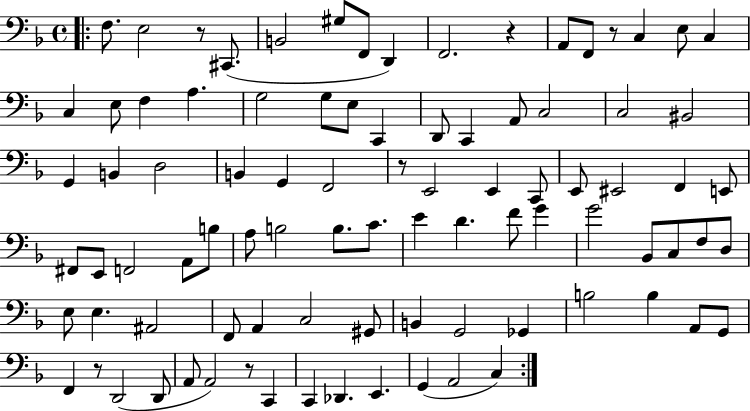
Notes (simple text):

F3/e. E3/h R/e C#2/e. B2/h G#3/e F2/e D2/q F2/h. R/q A2/e F2/e R/e C3/q E3/e C3/q C3/q E3/e F3/q A3/q. G3/h G3/e E3/e C2/q D2/e C2/q A2/e C3/h C3/h B#2/h G2/q B2/q D3/h B2/q G2/q F2/h R/e E2/h E2/q C2/e E2/e E#2/h F2/q E2/e F#2/e E2/e F2/h A2/e B3/e A3/e B3/h B3/e. C4/e. E4/q D4/q. F4/e G4/q G4/h Bb2/e C3/e F3/e D3/e E3/e E3/q. A#2/h F2/e A2/q C3/h G#2/e B2/q G2/h Gb2/q B3/h B3/q A2/e G2/e F2/q R/e D2/h D2/e A2/e A2/h R/e C2/q C2/q Db2/q. E2/q. G2/q A2/h C3/q